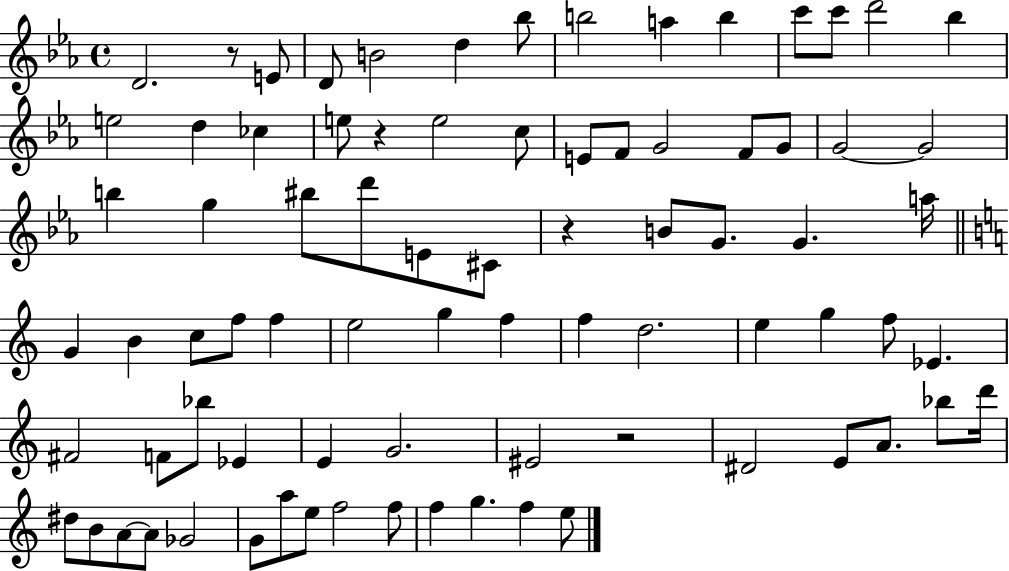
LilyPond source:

{
  \clef treble
  \time 4/4
  \defaultTimeSignature
  \key ees \major
  d'2. r8 e'8 | d'8 b'2 d''4 bes''8 | b''2 a''4 b''4 | c'''8 c'''8 d'''2 bes''4 | \break e''2 d''4 ces''4 | e''8 r4 e''2 c''8 | e'8 f'8 g'2 f'8 g'8 | g'2~ g'2 | \break b''4 g''4 bis''8 d'''8 e'8 cis'8 | r4 b'8 g'8. g'4. a''16 | \bar "||" \break \key a \minor g'4 b'4 c''8 f''8 f''4 | e''2 g''4 f''4 | f''4 d''2. | e''4 g''4 f''8 ees'4. | \break fis'2 f'8 bes''8 ees'4 | e'4 g'2. | eis'2 r2 | dis'2 e'8 a'8. bes''8 d'''16 | \break dis''8 b'8 a'8~ a'8 ges'2 | g'8 a''8 e''8 f''2 f''8 | f''4 g''4. f''4 e''8 | \bar "|."
}